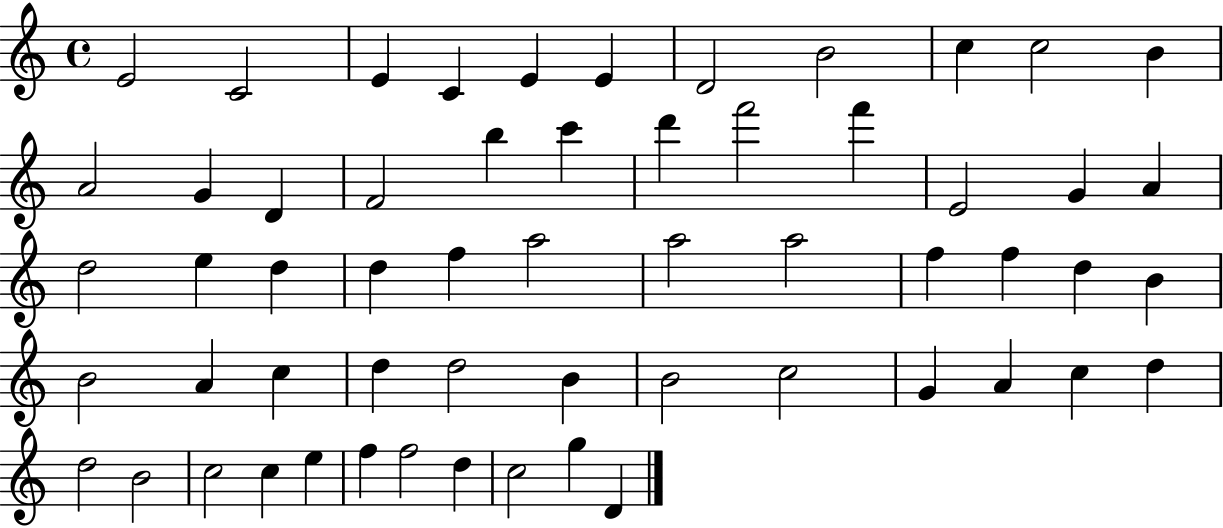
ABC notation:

X:1
T:
M:C
L:1/8
K:C
E4 C4 | E2 C2 E2 E2 | D4 B4 | c2 c4 B2 |
A4 G2 D2 | F4 b2 c'2 | d'2 f'4 f'2 | E4 G2 A2 |
d4 e2 d2 | d2 f2 a4 | a4 a4 | f2 f2 d2 B2 |
B4 A2 c2 | d2 d4 B2 | B4 c4 | G2 A2 c2 d2 |
d4 B4 | c4 c2 e2 | f2 f4 d2 | c4 g2 D2 |]